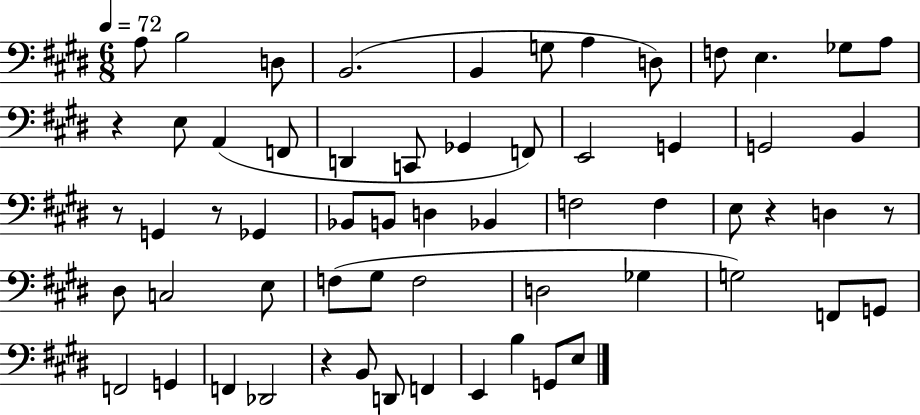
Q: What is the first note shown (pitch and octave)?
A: A3